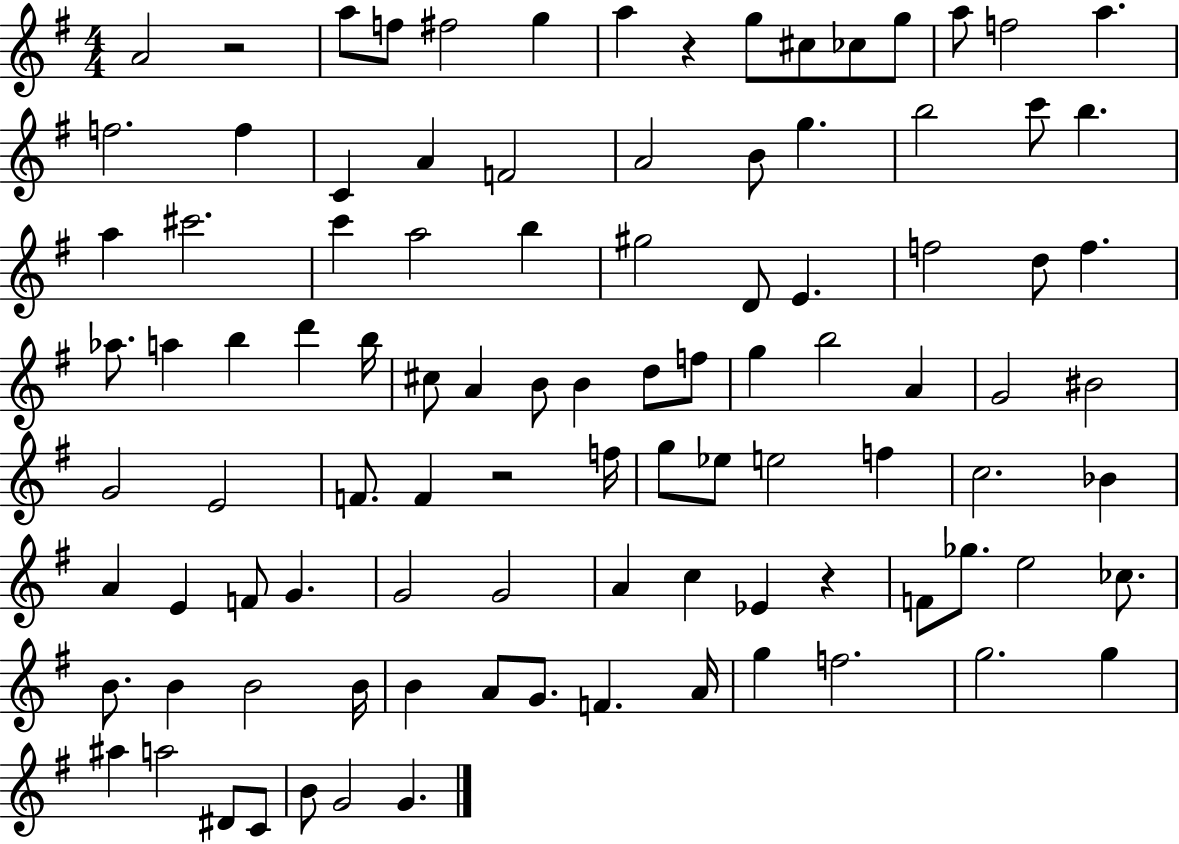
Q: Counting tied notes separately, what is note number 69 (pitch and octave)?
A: A4